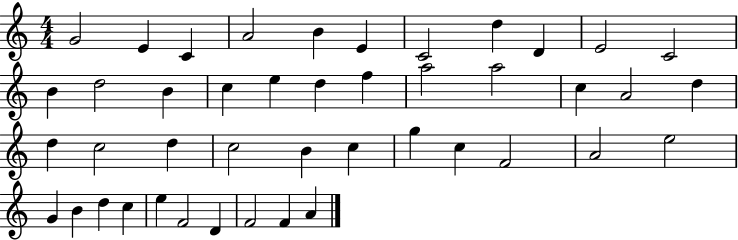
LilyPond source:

{
  \clef treble
  \numericTimeSignature
  \time 4/4
  \key c \major
  g'2 e'4 c'4 | a'2 b'4 e'4 | c'2 d''4 d'4 | e'2 c'2 | \break b'4 d''2 b'4 | c''4 e''4 d''4 f''4 | a''2 a''2 | c''4 a'2 d''4 | \break d''4 c''2 d''4 | c''2 b'4 c''4 | g''4 c''4 f'2 | a'2 e''2 | \break g'4 b'4 d''4 c''4 | e''4 f'2 d'4 | f'2 f'4 a'4 | \bar "|."
}